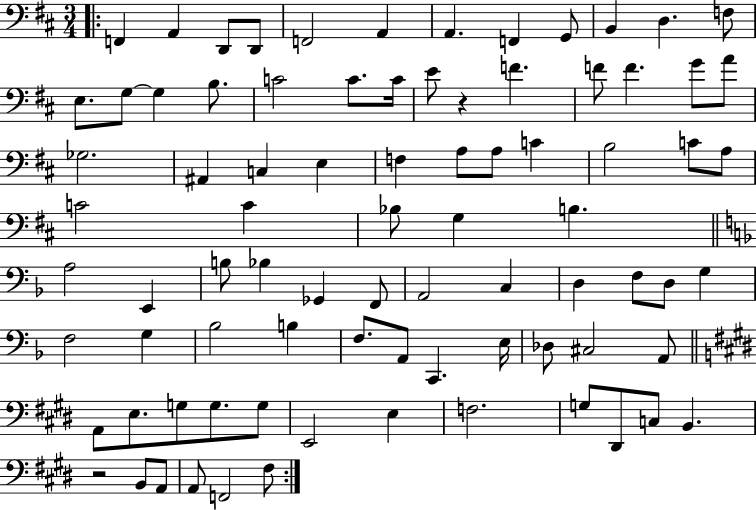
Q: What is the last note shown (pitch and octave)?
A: F#3